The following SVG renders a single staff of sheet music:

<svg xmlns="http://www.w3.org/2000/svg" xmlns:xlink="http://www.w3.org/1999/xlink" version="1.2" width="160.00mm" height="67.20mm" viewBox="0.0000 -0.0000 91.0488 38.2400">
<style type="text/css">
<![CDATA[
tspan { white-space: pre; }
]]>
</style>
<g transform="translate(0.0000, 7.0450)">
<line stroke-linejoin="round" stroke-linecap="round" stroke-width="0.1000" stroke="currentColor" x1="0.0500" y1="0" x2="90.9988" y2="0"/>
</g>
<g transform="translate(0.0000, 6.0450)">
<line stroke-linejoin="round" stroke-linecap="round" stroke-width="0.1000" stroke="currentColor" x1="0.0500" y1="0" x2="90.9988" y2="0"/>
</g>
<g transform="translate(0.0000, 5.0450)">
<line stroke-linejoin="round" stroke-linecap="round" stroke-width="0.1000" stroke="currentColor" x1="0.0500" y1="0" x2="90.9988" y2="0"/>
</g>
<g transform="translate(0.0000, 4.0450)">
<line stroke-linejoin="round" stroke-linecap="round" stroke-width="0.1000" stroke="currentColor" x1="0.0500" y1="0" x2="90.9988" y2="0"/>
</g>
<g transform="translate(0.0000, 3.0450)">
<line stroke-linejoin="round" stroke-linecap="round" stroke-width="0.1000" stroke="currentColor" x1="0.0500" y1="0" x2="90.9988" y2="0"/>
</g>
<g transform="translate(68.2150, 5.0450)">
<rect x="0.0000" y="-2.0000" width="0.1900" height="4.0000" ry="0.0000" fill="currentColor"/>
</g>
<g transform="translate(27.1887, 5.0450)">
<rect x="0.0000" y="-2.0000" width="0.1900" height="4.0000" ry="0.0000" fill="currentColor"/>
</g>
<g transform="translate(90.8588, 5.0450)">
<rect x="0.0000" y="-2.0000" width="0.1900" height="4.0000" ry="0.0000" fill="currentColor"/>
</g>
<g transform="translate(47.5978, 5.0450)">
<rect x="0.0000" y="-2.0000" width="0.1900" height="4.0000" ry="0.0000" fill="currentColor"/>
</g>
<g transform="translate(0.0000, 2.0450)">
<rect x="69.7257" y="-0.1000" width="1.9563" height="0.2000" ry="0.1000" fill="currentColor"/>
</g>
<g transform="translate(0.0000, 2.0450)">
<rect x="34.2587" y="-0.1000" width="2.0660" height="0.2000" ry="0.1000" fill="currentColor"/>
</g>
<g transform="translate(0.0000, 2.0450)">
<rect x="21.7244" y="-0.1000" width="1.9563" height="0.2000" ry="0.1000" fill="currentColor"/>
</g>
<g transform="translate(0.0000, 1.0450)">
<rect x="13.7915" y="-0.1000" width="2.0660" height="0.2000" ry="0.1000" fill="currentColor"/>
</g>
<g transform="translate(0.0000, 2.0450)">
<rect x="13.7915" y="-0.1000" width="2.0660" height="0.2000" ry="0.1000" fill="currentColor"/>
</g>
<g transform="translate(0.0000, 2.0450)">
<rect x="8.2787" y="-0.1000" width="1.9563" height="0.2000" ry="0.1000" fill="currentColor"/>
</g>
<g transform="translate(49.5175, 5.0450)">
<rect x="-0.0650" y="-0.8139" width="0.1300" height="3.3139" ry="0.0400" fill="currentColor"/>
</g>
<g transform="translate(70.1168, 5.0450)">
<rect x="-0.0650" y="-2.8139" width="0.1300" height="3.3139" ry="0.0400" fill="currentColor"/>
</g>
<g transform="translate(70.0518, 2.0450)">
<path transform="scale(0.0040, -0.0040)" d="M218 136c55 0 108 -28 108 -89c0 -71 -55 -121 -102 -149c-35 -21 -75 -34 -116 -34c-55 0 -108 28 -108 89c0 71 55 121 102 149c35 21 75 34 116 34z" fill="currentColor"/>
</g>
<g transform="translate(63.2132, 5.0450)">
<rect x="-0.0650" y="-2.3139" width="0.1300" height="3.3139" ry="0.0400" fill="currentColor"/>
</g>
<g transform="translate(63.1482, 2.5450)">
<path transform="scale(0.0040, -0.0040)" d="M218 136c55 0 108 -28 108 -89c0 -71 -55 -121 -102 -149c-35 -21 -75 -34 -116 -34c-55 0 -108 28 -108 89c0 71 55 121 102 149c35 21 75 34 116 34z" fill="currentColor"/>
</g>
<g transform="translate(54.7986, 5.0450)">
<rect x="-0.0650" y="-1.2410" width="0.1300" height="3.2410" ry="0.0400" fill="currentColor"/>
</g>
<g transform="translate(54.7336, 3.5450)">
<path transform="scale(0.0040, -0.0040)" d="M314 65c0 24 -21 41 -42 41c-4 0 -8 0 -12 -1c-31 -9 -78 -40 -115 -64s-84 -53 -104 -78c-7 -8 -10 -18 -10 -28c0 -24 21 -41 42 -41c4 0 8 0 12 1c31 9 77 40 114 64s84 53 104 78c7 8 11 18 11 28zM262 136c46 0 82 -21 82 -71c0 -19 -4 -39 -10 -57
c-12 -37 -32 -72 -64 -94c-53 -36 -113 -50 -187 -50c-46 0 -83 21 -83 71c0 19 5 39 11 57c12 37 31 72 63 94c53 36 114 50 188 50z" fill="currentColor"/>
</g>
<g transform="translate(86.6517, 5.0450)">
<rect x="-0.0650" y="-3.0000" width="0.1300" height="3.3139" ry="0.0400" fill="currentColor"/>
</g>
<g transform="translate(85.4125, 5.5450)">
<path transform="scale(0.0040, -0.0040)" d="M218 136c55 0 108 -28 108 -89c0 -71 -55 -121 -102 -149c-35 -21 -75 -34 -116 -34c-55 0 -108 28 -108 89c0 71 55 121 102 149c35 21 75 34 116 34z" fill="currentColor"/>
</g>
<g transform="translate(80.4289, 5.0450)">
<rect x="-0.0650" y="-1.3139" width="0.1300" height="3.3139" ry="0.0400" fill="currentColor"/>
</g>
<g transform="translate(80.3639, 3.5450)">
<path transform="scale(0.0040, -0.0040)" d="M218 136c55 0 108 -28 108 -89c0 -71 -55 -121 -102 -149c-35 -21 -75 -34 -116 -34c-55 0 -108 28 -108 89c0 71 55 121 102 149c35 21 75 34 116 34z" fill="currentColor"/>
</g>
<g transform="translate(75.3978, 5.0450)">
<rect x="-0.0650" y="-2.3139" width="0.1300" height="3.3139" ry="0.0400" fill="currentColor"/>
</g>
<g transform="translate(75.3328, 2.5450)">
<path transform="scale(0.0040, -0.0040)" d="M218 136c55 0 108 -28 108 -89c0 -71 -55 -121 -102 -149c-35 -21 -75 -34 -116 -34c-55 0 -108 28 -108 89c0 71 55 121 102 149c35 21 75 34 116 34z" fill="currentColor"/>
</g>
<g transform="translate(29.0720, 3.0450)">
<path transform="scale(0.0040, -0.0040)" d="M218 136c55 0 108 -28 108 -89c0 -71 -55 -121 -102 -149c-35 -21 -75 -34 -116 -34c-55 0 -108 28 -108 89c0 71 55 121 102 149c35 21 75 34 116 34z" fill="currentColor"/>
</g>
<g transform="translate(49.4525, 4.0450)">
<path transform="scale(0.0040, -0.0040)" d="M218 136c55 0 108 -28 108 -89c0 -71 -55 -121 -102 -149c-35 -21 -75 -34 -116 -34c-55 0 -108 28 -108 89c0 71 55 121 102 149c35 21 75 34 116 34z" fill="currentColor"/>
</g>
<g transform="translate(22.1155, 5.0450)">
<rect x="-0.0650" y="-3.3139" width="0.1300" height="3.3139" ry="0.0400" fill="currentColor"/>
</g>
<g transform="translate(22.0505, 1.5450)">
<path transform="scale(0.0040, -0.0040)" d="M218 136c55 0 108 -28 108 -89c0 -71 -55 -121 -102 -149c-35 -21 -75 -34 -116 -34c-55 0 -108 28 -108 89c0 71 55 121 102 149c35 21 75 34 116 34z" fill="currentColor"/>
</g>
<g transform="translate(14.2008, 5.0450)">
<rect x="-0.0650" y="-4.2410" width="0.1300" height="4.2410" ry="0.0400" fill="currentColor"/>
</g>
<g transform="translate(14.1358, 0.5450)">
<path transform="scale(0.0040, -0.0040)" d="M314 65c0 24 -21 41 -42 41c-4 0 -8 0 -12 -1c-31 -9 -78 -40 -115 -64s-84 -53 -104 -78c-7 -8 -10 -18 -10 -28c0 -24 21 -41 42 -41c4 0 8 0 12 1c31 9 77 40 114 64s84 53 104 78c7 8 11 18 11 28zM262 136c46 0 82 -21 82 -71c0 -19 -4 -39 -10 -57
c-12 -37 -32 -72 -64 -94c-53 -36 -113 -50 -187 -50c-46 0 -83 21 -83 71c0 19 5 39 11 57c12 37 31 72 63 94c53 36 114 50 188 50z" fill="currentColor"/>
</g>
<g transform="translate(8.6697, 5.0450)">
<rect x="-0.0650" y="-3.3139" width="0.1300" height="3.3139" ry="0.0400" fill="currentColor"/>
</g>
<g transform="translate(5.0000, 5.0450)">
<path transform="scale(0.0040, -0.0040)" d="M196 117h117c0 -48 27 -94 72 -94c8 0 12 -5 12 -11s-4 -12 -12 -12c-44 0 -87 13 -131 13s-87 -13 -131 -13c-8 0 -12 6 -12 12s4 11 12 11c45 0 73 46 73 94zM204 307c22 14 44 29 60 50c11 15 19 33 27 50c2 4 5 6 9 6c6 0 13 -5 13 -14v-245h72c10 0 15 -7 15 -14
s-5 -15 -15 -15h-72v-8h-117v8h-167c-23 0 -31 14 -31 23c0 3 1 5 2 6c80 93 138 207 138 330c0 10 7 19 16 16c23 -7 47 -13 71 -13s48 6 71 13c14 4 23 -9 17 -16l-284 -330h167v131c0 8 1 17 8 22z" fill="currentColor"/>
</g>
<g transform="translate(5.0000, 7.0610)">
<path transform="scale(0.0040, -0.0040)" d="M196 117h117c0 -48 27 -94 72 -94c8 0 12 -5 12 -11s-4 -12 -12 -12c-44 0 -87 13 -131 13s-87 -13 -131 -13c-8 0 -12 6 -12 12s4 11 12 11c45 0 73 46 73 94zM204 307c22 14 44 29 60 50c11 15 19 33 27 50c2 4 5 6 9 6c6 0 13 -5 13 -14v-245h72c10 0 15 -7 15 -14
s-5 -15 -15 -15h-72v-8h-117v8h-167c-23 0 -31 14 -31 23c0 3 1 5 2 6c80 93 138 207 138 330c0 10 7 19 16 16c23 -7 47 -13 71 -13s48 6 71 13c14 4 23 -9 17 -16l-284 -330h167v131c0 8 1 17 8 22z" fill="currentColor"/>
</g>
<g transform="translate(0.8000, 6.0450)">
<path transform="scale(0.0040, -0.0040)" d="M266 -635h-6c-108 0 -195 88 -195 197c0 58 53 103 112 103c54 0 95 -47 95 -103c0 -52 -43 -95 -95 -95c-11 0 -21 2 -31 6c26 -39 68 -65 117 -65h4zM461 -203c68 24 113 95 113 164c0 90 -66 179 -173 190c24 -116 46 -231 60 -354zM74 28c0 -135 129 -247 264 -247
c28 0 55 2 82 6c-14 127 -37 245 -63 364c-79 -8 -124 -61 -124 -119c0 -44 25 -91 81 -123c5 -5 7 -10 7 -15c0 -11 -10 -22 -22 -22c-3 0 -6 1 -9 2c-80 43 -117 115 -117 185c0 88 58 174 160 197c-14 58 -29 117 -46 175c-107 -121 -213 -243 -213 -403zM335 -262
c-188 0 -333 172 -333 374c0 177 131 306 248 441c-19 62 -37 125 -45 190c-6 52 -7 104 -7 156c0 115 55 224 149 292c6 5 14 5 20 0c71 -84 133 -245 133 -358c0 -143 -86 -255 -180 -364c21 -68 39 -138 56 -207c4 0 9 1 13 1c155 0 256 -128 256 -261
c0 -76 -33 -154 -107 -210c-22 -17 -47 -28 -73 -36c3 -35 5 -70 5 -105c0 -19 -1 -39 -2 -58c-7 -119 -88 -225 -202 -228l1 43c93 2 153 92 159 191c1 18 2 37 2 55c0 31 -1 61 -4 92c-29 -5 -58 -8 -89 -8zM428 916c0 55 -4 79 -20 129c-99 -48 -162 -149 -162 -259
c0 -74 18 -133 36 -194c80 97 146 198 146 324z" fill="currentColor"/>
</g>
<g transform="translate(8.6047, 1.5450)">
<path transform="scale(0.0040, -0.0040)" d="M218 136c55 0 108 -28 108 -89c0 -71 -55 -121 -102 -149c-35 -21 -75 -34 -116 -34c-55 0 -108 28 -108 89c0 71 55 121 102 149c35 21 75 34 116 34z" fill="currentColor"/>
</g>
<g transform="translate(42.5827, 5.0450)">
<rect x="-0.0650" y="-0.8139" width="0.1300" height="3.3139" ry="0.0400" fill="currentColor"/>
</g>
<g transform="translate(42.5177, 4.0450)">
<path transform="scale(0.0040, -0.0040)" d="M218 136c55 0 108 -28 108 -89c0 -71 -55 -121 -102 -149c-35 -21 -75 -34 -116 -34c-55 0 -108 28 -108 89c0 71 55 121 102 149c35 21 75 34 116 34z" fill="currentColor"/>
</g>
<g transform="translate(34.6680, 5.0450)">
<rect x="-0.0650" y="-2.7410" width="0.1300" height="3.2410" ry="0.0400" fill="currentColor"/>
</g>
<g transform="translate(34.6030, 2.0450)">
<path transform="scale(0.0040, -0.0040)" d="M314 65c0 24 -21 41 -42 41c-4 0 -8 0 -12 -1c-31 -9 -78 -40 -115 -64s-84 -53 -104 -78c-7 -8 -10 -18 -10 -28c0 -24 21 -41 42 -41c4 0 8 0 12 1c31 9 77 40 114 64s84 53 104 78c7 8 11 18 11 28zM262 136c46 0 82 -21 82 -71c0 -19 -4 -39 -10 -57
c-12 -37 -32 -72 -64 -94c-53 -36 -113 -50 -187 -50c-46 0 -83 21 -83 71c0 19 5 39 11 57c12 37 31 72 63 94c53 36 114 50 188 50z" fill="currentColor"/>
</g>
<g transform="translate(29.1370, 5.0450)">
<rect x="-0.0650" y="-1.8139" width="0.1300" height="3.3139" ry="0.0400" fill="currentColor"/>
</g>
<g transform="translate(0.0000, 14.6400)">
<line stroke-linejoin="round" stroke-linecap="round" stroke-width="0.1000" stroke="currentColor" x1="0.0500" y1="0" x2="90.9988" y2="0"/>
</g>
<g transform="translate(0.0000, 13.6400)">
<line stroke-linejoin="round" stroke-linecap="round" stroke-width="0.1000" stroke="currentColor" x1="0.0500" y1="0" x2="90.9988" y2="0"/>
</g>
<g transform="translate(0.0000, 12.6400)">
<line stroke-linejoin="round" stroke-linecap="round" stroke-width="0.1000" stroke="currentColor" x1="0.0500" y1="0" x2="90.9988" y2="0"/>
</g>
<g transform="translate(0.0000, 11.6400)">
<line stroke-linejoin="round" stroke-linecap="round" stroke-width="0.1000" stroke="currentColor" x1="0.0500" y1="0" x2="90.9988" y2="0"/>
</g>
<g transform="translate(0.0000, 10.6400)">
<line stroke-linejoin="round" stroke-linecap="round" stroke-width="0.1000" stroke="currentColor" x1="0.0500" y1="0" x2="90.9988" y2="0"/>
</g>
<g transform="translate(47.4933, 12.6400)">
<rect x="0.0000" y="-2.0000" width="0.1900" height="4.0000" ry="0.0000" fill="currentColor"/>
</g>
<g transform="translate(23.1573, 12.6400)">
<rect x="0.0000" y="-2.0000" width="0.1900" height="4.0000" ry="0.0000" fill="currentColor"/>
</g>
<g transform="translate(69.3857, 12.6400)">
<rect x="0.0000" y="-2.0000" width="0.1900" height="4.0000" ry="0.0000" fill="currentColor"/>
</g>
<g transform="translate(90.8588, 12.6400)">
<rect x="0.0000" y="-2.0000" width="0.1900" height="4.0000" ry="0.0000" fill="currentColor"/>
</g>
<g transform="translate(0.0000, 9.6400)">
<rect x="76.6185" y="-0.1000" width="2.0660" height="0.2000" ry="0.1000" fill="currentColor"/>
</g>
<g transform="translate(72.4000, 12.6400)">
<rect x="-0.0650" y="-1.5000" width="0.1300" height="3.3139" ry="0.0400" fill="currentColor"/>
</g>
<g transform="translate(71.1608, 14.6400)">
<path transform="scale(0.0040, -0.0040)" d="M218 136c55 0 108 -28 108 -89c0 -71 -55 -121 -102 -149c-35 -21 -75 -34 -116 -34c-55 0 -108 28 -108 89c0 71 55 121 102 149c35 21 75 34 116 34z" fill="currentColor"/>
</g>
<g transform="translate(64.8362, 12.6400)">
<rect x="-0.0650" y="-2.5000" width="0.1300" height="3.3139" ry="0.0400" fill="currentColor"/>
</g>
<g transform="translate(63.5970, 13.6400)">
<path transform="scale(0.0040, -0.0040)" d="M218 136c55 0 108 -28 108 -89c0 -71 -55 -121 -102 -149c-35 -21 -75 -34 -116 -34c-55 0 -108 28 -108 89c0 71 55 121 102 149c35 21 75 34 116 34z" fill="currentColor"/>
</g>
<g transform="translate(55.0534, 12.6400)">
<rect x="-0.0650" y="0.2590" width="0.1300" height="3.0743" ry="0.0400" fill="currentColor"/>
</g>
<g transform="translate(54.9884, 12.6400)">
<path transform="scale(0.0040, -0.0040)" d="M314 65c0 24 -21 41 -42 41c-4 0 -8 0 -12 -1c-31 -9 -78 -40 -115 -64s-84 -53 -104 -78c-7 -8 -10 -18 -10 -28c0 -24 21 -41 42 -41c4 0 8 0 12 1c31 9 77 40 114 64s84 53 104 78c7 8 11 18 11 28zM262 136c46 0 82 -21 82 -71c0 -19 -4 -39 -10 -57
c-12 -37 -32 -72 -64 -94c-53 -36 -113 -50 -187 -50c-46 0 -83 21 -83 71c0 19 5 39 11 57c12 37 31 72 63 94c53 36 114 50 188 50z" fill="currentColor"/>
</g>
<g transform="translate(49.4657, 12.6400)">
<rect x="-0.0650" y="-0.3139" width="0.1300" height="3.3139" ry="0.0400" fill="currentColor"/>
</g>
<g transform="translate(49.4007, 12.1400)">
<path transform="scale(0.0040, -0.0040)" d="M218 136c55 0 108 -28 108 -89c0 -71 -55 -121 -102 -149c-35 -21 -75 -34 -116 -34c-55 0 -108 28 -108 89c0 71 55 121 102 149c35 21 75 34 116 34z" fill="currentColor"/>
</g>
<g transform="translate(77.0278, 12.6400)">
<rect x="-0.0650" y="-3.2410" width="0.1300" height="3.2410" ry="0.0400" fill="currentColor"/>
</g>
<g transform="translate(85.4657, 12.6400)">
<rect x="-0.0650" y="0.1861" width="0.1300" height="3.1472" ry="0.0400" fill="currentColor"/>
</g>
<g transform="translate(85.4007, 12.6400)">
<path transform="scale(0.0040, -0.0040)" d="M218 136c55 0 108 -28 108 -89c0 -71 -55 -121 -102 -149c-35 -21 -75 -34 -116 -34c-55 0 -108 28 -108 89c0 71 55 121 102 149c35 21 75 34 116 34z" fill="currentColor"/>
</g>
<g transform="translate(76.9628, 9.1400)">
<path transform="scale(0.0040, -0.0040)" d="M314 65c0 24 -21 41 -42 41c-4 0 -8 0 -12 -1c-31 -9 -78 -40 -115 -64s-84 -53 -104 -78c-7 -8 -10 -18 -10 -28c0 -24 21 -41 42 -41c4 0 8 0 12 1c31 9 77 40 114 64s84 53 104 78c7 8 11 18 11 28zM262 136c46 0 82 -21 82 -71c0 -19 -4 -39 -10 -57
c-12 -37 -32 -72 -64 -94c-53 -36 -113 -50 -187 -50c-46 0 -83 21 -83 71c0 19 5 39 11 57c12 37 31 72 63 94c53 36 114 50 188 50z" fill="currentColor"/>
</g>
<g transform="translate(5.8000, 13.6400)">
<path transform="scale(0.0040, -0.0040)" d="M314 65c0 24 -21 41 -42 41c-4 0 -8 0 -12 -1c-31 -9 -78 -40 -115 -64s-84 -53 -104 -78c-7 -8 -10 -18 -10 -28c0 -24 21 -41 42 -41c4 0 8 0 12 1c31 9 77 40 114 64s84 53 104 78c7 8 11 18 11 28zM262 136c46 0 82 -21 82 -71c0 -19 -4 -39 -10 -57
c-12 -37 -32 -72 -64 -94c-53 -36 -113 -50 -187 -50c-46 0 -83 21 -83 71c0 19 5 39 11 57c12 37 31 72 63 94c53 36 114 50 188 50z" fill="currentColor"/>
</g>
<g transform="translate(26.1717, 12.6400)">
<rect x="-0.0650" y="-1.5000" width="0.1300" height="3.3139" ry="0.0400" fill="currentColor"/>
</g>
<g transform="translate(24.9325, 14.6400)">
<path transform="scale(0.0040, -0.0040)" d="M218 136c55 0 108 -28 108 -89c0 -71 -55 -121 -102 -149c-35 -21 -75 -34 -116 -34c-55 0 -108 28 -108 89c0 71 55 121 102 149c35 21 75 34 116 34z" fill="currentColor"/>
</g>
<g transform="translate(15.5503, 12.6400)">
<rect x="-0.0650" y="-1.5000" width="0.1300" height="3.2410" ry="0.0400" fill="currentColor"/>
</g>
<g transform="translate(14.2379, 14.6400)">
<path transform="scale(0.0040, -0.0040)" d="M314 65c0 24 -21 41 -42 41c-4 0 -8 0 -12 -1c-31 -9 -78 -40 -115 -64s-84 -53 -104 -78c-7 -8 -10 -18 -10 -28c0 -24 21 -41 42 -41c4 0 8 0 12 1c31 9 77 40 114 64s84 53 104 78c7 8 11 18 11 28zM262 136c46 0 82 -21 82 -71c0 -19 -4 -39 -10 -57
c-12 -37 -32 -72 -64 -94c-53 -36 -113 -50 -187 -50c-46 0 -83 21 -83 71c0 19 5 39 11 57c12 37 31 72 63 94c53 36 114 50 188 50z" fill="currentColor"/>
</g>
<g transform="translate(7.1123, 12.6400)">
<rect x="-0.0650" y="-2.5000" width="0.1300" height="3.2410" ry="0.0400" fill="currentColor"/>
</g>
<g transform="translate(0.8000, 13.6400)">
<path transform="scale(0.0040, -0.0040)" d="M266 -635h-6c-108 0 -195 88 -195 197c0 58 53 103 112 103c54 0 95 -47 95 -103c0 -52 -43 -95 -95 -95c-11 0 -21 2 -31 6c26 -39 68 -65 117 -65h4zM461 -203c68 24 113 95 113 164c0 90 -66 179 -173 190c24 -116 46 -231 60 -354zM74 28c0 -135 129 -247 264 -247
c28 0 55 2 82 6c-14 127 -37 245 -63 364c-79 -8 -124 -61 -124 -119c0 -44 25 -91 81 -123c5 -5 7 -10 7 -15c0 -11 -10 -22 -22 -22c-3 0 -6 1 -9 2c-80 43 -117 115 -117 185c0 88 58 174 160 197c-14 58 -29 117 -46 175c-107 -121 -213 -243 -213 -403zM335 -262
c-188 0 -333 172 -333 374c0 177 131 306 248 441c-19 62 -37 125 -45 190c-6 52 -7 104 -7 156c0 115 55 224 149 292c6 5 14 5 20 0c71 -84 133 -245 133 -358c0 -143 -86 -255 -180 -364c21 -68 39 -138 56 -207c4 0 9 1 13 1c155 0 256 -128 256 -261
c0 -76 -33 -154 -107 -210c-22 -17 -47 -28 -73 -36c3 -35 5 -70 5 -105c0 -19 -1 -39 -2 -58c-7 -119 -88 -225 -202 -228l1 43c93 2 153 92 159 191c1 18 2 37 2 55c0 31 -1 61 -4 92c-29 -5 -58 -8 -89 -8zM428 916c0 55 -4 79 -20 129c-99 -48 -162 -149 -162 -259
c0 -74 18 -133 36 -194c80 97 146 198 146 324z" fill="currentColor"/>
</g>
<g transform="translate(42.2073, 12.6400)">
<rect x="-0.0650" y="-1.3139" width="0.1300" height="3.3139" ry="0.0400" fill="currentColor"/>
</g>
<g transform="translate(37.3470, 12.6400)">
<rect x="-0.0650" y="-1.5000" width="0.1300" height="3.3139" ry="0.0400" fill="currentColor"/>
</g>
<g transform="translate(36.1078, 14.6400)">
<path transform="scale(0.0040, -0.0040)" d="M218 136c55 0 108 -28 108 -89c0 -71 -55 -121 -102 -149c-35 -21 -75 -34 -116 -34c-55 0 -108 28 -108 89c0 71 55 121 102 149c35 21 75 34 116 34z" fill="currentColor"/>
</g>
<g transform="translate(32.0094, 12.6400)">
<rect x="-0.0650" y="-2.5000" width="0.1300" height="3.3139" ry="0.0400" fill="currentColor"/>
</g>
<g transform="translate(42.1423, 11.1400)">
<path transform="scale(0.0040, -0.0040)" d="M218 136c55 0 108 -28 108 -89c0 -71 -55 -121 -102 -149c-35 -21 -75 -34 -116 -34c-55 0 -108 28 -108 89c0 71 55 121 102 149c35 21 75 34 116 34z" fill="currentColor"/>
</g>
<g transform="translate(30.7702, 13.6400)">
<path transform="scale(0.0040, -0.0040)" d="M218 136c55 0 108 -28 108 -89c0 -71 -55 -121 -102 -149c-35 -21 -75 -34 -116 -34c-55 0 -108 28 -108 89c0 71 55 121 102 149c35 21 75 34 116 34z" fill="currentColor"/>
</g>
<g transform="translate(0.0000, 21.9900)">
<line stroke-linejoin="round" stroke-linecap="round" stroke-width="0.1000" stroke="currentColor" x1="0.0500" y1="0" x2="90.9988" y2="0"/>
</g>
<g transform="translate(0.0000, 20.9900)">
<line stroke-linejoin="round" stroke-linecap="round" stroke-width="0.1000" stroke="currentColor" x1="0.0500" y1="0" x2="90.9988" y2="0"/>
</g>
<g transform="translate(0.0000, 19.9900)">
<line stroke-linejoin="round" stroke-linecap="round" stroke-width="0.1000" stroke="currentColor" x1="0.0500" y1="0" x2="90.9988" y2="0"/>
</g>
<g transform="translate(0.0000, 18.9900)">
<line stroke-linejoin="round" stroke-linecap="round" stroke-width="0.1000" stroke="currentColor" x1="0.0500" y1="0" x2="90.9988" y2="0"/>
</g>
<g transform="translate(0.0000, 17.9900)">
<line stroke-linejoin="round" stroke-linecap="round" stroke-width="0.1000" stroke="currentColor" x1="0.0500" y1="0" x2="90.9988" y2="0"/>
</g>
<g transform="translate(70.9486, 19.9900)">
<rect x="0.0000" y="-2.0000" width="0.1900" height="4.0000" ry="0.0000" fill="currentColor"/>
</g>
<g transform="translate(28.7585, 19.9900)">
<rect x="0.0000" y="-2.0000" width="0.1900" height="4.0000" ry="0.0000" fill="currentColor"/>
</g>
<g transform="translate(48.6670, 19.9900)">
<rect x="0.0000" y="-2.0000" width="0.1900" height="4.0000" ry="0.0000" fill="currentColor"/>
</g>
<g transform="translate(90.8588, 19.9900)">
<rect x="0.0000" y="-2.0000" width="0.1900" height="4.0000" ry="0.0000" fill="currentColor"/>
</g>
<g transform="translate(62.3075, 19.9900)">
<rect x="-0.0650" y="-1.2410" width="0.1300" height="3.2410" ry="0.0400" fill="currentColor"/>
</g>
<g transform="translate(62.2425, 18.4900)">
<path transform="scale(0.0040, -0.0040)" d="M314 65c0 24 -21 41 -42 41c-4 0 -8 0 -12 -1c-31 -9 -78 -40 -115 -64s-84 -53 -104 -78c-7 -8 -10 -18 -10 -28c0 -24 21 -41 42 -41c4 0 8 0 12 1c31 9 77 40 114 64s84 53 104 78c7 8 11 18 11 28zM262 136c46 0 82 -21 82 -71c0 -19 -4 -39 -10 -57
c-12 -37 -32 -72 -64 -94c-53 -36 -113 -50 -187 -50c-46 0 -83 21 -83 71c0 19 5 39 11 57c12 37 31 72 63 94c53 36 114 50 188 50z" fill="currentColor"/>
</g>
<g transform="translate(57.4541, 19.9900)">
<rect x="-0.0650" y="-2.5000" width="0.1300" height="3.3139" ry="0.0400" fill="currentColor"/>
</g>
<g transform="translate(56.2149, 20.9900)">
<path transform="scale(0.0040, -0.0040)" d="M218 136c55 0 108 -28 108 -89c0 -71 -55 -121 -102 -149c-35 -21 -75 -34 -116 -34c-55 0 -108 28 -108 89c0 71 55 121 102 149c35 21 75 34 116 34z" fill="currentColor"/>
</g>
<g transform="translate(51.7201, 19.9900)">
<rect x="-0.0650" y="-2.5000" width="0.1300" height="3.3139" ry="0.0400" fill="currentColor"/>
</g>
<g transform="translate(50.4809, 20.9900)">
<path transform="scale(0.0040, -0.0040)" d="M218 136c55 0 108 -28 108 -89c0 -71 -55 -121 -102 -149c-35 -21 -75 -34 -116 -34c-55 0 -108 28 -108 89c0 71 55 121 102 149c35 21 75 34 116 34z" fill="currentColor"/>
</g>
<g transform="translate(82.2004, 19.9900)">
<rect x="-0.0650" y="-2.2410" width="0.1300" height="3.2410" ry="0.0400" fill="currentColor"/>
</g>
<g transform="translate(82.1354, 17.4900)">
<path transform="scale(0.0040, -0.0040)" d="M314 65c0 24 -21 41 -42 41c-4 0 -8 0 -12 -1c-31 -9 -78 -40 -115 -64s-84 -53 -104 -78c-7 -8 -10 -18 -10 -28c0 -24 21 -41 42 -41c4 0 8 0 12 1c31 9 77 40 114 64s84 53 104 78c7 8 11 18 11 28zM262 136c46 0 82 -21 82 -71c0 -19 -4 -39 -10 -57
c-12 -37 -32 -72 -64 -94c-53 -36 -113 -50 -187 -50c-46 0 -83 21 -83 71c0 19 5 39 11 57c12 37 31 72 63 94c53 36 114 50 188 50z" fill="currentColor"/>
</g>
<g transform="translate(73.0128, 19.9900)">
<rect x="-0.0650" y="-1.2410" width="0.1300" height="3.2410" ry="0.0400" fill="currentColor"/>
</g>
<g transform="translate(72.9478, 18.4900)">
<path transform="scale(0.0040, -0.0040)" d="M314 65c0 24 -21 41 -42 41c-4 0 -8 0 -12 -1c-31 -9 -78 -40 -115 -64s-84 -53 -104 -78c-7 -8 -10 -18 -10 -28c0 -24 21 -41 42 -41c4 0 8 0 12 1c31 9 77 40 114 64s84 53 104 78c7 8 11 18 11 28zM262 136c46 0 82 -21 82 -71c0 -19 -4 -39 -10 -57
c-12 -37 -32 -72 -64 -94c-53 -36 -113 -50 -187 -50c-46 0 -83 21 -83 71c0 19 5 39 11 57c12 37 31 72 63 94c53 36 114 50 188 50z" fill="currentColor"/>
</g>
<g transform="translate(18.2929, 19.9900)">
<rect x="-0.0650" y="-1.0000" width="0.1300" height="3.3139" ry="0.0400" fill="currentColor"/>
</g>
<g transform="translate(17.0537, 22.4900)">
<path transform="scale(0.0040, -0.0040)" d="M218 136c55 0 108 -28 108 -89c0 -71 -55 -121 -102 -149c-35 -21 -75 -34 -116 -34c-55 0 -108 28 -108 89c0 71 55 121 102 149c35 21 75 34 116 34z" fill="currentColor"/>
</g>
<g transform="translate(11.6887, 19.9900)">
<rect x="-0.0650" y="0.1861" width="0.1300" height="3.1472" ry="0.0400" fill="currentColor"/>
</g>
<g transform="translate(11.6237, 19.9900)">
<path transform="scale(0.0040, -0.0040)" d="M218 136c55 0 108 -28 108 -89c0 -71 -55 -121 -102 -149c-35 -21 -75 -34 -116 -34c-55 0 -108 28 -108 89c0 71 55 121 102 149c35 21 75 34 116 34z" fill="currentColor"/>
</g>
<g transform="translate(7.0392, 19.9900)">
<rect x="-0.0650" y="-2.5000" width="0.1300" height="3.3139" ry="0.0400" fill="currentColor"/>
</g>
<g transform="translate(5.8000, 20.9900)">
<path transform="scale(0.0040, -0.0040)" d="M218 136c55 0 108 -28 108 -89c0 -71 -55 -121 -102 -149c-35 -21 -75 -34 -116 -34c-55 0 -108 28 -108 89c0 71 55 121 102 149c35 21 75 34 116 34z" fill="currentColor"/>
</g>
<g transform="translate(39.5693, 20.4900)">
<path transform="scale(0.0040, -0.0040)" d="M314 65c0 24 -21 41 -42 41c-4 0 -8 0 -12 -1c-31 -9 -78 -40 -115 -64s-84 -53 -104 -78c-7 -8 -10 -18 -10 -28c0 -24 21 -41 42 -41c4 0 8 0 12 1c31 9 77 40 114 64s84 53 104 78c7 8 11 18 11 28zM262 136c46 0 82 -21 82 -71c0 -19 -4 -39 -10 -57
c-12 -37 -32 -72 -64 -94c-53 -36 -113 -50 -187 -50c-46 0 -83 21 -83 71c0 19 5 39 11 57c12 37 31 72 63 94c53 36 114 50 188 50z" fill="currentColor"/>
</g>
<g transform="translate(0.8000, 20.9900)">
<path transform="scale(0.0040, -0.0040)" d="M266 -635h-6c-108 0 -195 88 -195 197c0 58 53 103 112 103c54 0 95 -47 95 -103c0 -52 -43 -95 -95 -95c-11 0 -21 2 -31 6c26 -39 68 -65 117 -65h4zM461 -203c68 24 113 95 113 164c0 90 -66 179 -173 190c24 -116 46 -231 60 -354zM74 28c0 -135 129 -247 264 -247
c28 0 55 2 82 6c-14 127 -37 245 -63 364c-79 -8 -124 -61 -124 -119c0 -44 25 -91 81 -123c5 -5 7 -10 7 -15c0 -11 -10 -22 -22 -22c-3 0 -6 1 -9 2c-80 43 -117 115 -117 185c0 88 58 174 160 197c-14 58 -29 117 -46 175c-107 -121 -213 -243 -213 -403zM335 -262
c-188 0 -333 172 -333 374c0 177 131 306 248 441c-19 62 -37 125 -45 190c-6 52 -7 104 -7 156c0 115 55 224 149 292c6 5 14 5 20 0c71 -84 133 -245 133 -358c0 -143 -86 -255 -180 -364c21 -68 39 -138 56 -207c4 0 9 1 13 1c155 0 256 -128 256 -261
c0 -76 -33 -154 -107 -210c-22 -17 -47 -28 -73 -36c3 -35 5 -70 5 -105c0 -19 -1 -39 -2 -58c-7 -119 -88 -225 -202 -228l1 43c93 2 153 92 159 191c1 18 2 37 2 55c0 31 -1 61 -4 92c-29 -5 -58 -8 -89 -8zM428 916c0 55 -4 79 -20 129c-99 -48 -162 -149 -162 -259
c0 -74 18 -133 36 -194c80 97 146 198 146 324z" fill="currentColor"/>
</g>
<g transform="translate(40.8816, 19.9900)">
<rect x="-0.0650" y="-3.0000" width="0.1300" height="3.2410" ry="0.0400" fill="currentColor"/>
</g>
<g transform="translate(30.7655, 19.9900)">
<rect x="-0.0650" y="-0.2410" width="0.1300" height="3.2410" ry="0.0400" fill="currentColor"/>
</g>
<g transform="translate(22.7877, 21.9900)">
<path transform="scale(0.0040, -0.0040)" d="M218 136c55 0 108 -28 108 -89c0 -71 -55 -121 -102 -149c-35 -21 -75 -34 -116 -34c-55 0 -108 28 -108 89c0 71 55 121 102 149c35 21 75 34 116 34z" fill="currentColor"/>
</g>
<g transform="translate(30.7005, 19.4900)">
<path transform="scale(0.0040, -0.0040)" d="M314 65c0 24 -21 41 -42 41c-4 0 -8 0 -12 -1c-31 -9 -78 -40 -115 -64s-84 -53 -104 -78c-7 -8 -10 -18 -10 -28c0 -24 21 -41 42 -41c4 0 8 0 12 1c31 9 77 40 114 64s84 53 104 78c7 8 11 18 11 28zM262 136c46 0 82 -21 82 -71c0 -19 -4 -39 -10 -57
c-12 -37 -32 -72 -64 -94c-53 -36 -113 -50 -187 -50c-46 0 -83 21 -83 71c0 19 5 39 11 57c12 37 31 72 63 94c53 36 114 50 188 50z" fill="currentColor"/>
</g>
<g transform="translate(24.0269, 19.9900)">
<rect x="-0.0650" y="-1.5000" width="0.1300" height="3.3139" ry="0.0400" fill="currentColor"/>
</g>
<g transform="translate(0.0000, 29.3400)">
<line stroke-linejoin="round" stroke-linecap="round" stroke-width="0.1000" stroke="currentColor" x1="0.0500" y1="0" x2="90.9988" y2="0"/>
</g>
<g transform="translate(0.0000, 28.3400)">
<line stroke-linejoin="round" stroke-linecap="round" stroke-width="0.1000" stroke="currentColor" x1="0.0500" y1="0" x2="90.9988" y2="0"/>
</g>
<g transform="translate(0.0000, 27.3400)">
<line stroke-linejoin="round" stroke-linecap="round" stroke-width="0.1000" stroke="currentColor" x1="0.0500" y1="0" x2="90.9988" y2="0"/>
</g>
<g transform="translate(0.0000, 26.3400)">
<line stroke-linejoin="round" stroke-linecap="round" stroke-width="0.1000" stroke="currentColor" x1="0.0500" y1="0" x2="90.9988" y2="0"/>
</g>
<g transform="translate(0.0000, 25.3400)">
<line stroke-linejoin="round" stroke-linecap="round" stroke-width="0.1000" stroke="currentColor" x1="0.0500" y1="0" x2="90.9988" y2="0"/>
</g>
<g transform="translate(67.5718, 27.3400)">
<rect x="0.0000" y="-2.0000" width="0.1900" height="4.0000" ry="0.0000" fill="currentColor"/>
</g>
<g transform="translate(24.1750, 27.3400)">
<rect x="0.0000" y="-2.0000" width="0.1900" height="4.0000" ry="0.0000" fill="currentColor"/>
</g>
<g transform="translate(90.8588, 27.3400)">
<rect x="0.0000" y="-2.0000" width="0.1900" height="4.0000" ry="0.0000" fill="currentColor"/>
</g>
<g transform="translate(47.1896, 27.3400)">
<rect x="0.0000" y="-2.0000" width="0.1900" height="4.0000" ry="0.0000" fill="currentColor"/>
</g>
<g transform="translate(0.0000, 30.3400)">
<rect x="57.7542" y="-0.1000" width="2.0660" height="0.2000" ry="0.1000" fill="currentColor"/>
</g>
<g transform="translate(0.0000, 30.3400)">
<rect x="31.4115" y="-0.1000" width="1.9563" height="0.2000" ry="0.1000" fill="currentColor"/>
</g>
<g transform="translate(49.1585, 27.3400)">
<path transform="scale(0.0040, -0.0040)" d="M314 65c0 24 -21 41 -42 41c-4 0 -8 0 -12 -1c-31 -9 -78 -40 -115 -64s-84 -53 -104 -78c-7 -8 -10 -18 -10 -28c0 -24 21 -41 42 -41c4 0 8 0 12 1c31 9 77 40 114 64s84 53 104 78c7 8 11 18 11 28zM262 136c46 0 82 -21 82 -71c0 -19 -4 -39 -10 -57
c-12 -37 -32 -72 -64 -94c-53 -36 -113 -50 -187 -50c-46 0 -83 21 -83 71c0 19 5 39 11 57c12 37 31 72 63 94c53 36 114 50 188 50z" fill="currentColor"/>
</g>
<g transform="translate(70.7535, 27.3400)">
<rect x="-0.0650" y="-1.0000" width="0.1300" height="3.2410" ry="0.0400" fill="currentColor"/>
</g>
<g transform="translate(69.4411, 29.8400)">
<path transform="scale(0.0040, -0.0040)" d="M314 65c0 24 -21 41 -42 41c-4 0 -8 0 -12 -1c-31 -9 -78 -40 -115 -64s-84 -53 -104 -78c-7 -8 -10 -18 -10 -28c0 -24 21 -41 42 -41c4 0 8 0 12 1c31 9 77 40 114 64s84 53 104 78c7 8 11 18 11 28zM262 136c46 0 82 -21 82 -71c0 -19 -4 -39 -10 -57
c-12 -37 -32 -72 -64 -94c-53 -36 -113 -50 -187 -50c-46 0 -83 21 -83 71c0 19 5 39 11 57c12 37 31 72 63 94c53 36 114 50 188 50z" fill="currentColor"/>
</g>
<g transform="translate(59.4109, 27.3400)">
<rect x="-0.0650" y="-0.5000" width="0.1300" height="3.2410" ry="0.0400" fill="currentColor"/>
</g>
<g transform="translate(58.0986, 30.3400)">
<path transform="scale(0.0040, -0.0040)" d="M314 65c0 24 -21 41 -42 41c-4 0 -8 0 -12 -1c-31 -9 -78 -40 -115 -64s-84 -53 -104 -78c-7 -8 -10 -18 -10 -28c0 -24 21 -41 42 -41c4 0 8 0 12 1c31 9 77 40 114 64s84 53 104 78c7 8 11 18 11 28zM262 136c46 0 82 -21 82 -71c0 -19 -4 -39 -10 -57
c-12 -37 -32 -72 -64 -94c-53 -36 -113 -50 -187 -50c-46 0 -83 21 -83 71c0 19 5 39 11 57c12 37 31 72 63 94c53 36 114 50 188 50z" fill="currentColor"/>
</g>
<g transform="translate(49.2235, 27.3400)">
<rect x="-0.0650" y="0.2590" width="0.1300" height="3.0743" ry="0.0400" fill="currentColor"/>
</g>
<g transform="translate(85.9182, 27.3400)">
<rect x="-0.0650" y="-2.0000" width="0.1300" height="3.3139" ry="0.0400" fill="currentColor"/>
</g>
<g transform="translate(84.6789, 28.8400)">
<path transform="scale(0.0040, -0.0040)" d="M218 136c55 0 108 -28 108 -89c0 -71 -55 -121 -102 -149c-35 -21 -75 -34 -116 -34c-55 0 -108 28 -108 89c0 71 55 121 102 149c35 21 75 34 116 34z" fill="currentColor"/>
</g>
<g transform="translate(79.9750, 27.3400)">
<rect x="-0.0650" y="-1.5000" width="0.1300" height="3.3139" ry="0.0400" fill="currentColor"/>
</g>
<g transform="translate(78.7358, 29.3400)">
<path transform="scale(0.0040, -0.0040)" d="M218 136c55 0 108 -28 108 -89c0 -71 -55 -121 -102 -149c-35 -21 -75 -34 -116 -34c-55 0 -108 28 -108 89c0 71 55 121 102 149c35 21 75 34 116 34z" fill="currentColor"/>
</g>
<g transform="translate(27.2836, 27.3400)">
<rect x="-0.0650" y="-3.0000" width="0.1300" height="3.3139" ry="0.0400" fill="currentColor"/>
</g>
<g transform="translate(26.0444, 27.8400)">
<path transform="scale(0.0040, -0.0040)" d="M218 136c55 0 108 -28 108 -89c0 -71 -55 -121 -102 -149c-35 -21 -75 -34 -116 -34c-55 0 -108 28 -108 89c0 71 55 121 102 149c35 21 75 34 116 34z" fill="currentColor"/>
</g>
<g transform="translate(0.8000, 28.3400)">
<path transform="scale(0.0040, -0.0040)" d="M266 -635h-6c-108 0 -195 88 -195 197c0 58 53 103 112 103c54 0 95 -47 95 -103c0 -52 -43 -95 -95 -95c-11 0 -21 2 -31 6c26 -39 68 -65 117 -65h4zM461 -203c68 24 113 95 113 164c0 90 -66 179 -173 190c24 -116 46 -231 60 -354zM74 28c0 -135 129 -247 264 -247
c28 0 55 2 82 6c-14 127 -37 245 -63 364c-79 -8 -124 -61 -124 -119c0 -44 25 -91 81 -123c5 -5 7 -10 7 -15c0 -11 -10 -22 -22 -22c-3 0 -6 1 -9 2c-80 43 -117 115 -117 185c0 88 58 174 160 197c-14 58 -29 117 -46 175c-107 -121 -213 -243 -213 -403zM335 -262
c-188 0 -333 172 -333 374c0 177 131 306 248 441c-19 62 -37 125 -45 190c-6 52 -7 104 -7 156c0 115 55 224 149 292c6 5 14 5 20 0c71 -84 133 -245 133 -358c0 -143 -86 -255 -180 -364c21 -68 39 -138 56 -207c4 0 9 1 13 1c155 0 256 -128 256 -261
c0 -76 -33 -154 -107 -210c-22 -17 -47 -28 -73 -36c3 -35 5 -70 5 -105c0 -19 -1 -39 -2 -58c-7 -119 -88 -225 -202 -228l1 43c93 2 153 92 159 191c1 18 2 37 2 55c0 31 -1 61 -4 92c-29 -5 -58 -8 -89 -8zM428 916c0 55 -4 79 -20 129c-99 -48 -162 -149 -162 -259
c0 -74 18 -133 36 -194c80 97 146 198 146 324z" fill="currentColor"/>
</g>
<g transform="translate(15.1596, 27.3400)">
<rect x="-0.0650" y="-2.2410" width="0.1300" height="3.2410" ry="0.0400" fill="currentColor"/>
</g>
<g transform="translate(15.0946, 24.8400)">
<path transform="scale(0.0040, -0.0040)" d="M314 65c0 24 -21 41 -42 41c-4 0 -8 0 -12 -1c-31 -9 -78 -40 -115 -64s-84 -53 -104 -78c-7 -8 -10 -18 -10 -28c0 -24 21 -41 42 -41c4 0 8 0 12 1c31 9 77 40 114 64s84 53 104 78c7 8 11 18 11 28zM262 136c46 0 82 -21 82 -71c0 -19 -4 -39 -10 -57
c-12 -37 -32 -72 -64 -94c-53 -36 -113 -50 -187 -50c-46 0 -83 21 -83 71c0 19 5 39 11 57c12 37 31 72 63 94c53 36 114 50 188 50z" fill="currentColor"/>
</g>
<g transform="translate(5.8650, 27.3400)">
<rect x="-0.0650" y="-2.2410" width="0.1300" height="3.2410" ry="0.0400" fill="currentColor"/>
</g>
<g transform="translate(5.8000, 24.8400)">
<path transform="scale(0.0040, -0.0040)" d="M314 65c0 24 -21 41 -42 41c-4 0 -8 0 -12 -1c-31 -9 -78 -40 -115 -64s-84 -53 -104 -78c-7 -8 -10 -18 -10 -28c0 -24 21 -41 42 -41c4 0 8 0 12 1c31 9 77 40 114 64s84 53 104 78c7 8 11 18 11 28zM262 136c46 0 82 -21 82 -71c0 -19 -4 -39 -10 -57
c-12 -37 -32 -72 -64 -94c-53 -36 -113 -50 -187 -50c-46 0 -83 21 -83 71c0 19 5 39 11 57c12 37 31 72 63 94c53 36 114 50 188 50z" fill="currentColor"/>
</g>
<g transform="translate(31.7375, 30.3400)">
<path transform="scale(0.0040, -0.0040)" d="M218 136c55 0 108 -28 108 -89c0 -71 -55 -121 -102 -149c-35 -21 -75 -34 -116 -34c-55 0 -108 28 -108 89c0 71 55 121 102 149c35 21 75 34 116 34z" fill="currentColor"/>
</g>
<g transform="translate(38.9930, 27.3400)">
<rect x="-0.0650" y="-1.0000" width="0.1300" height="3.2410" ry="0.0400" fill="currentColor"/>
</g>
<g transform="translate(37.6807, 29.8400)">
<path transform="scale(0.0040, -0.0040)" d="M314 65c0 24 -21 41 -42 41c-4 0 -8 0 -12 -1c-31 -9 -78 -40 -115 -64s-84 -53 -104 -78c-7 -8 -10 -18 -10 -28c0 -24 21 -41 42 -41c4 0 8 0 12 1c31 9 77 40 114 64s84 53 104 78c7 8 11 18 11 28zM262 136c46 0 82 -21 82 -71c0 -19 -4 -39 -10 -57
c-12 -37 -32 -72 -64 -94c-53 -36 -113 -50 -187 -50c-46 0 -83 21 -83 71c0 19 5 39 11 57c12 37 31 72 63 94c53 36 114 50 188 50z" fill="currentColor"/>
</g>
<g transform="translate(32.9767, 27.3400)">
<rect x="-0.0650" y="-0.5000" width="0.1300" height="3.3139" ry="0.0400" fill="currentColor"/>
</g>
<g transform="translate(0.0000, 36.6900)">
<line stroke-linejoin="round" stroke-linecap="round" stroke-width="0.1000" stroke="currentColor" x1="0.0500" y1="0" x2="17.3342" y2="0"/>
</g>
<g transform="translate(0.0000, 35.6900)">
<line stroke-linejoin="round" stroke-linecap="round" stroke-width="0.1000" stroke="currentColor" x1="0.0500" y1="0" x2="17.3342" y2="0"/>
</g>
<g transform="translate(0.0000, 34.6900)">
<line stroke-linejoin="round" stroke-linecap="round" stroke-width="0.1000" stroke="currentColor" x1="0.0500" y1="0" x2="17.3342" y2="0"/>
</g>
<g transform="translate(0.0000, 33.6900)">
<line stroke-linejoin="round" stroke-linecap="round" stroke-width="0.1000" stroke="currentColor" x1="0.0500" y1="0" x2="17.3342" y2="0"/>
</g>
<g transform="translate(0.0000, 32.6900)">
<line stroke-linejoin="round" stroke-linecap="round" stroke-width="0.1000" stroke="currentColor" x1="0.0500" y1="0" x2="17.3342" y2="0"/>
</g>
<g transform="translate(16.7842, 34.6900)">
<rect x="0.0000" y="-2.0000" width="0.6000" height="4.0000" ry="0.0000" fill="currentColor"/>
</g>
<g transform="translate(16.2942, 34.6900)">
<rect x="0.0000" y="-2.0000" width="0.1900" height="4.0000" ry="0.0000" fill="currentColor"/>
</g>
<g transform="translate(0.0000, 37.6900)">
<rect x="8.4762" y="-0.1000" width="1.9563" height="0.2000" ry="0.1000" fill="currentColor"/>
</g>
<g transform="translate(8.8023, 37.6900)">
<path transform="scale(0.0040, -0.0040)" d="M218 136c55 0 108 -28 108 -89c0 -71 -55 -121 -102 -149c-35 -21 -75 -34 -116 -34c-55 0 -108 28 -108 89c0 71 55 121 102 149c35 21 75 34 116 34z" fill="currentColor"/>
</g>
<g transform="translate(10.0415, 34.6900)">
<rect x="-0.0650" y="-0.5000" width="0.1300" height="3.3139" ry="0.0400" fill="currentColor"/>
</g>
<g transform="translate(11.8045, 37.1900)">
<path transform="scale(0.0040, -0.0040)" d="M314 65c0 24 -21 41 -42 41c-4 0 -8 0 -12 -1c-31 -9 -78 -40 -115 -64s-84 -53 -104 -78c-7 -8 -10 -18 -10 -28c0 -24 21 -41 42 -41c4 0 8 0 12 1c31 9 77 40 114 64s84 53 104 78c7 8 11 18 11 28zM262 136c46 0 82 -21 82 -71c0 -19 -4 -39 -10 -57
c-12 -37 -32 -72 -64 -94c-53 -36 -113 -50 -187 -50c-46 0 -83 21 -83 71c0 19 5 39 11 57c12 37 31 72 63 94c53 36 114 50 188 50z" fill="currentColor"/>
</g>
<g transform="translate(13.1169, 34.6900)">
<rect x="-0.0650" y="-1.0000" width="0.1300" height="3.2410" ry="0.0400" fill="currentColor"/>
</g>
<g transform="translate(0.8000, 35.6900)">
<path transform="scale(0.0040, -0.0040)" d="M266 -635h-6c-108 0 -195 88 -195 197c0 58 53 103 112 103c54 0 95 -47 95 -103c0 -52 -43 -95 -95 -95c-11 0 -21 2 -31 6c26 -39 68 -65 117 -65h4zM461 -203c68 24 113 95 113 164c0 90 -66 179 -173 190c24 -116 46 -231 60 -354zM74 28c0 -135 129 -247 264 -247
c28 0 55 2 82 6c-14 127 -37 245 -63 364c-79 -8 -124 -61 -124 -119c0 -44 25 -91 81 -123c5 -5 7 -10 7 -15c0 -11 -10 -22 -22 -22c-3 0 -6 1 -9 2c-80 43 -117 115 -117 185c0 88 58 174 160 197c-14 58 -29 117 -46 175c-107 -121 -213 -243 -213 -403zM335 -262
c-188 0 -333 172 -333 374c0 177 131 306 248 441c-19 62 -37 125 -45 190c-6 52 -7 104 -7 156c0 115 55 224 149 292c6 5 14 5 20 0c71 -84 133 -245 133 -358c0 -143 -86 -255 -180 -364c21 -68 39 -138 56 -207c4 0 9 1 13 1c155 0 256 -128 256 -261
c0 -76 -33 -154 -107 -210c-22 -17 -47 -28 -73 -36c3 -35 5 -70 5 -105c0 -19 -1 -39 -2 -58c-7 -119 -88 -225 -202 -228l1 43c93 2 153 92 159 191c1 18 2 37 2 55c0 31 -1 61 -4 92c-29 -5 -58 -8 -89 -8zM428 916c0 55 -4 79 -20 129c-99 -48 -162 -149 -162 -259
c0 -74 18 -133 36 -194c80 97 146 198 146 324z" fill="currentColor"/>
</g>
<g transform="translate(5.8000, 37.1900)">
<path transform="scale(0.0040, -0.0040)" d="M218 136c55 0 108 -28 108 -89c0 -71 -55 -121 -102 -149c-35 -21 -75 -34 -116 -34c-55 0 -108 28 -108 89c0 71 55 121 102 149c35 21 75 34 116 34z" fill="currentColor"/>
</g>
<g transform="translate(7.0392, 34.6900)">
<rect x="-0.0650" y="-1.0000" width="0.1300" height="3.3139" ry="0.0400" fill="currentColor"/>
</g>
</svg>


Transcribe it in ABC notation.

X:1
T:
M:4/4
L:1/8
K:C
b2 d'4 b2 | f2 a4 d2 | d2 e4 g2 | a2 g2 e2 A2 |
G4 E4 | E2 G2 E2 e2 | c2 B4 G2 | E2 b4 B2 |
G2 B2 D2 E2 | c4 A4 | G2 G2 e4 | e4 g4 |
g4 g4 | A2 C2 D4 | B4 C4 | D4 E2 F2 |
D2 C2 D4 |]